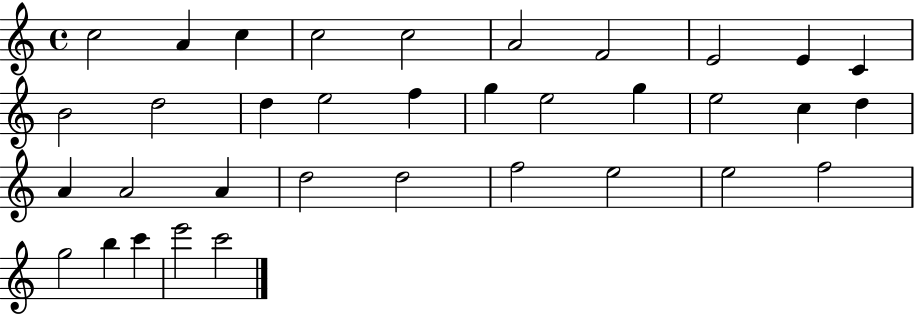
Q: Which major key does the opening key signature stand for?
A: C major